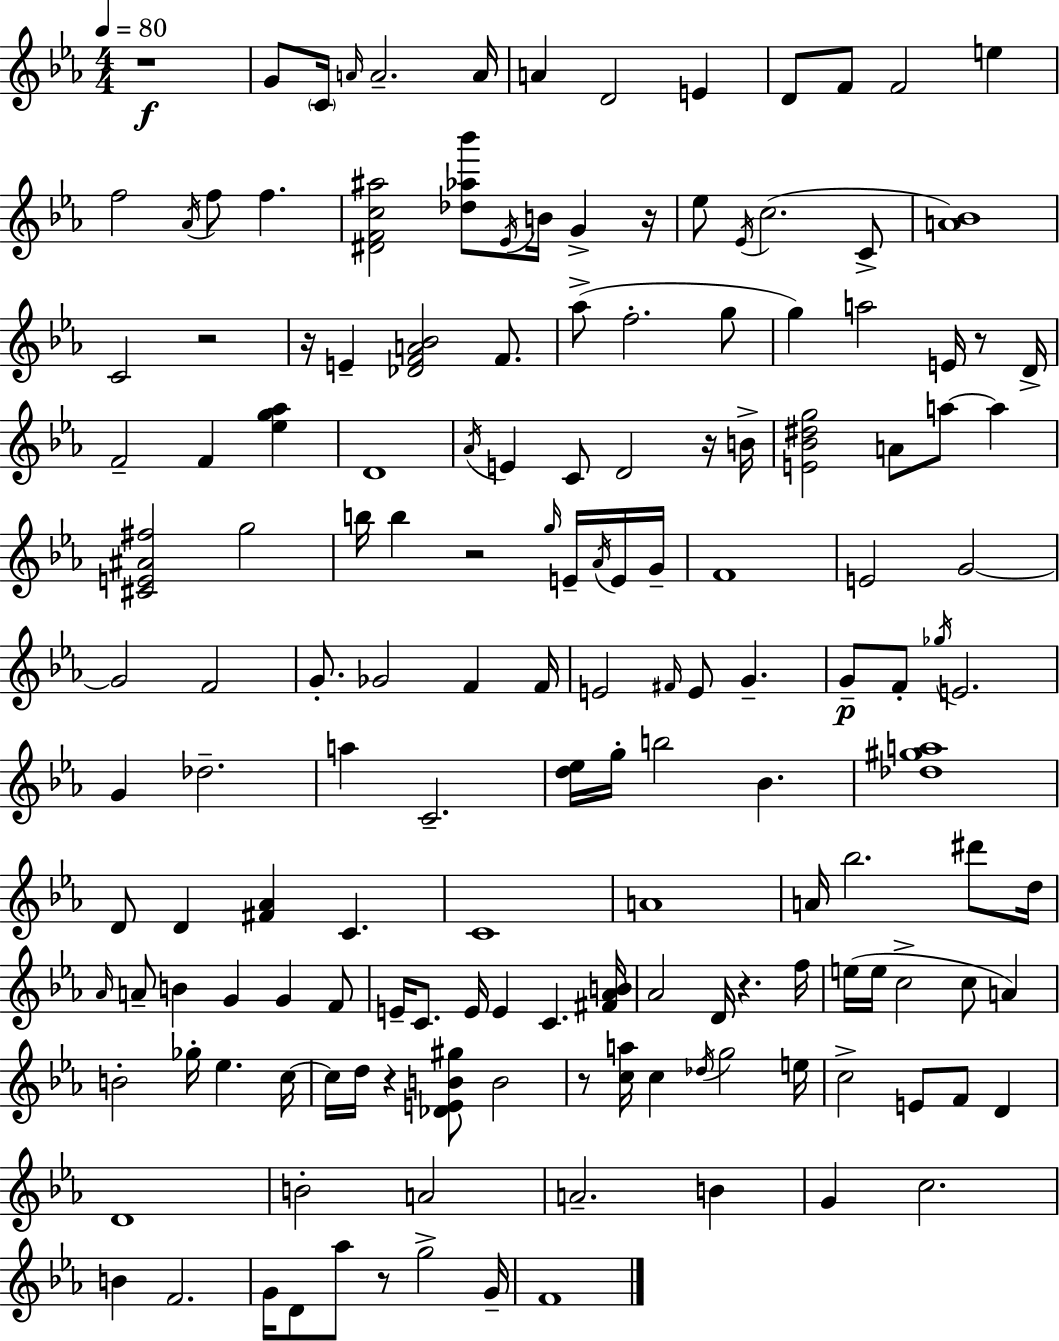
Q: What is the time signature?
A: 4/4